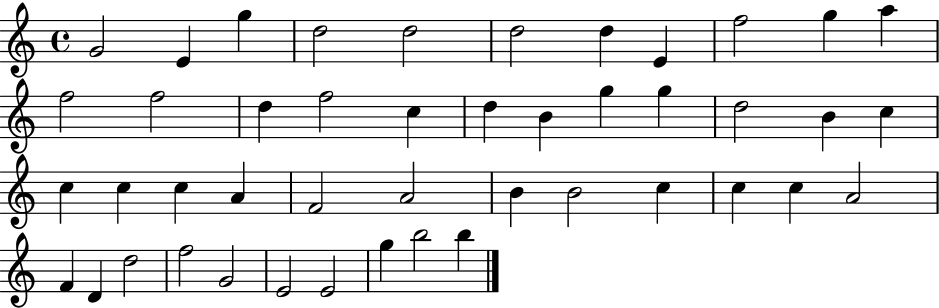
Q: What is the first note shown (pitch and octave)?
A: G4